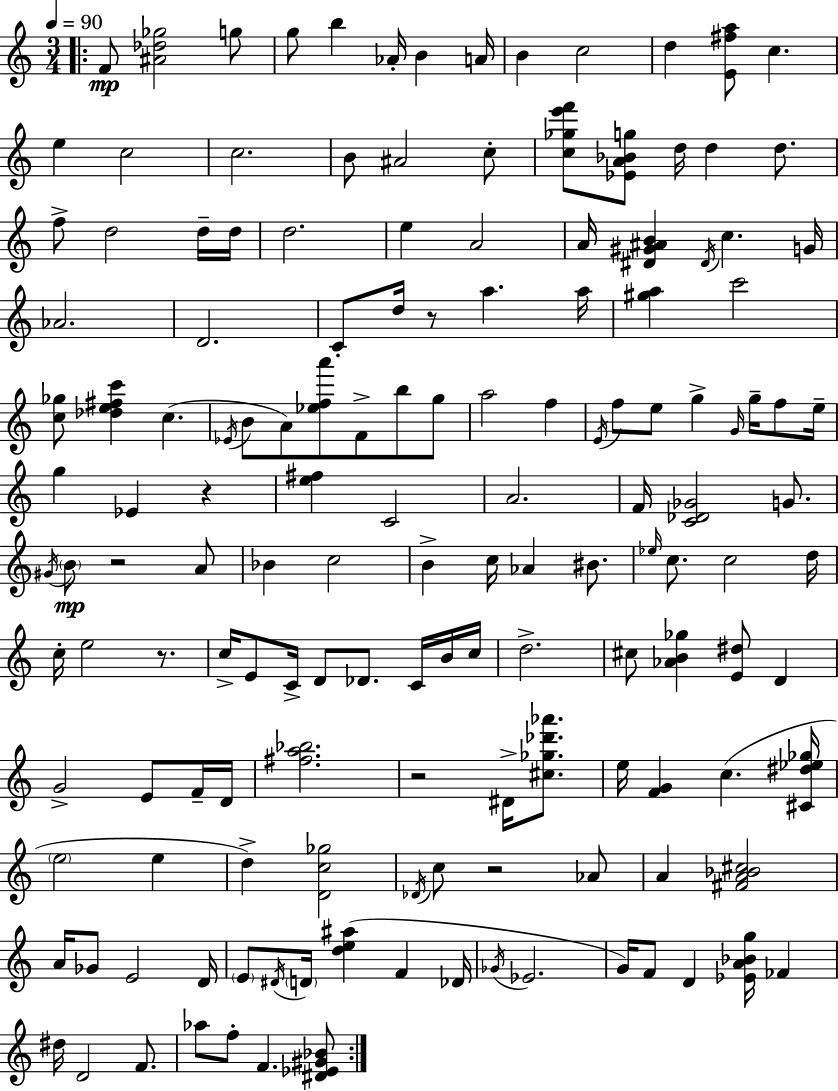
F4/e [A#4,Db5,Gb5]/h G5/e G5/e B5/q Ab4/s B4/q A4/s B4/q C5/h D5/q [E4,F#5,A5]/e C5/q. E5/q C5/h C5/h. B4/e A#4/h C5/e [C5,Gb5,E6,F6]/e [Eb4,A4,Bb4,G5]/e D5/s D5/q D5/e. F5/e D5/h D5/s D5/s D5/h. E5/q A4/h A4/s [D#4,G#4,A#4,B4]/q {D#4/s} C5/q. G4/s Ab4/h. D4/h. C4/e D5/s R/e A5/q. A5/s [G#5,A5]/q C6/h [C5,Gb5]/e [Db5,E5,F#5,C6]/q C5/q. {Eb4/s} B4/e A4/e [Eb5,F5,A6]/e F4/e B5/e G5/e A5/h F5/q {E4/s} F5/e E5/e G5/q {G4/s} G5/s F5/e E5/s G5/q Eb4/q R/q [E5,F#5]/q C4/h A4/h. F4/s [C4,Db4,Gb4]/h G4/e. {G#4/s} B4/e R/h A4/e Bb4/q C5/h B4/q C5/s Ab4/q B#4/e. {Eb5/s} C5/e. C5/h D5/s C5/s E5/h R/e. C5/s E4/e C4/s D4/e Db4/e. C4/s B4/s C5/s D5/h. C#5/e [Ab4,B4,Gb5]/q [E4,D#5]/e D4/q G4/h E4/e F4/s D4/s [F#5,A5,Bb5]/h. R/h D#4/s [C#5,Gb5,Db6,Ab6]/e. E5/s [F4,G4]/q C5/q. [C#4,D#5,Eb5,Gb5]/s E5/h E5/q D5/q [D4,C5,Gb5]/h {Db4/s} C5/e R/h Ab4/e A4/q [F#4,A4,Bb4,C#5]/h A4/s Gb4/e E4/h D4/s E4/e {D#4/s} D4/s [D5,E5,A#5]/q F4/q Db4/s {Gb4/s} Eb4/h. G4/s F4/e D4/q [Eb4,A4,Bb4,G5]/s Fb4/q D#5/s D4/h F4/e. Ab5/e F5/e F4/q. [D#4,Eb4,G#4,Bb4]/e